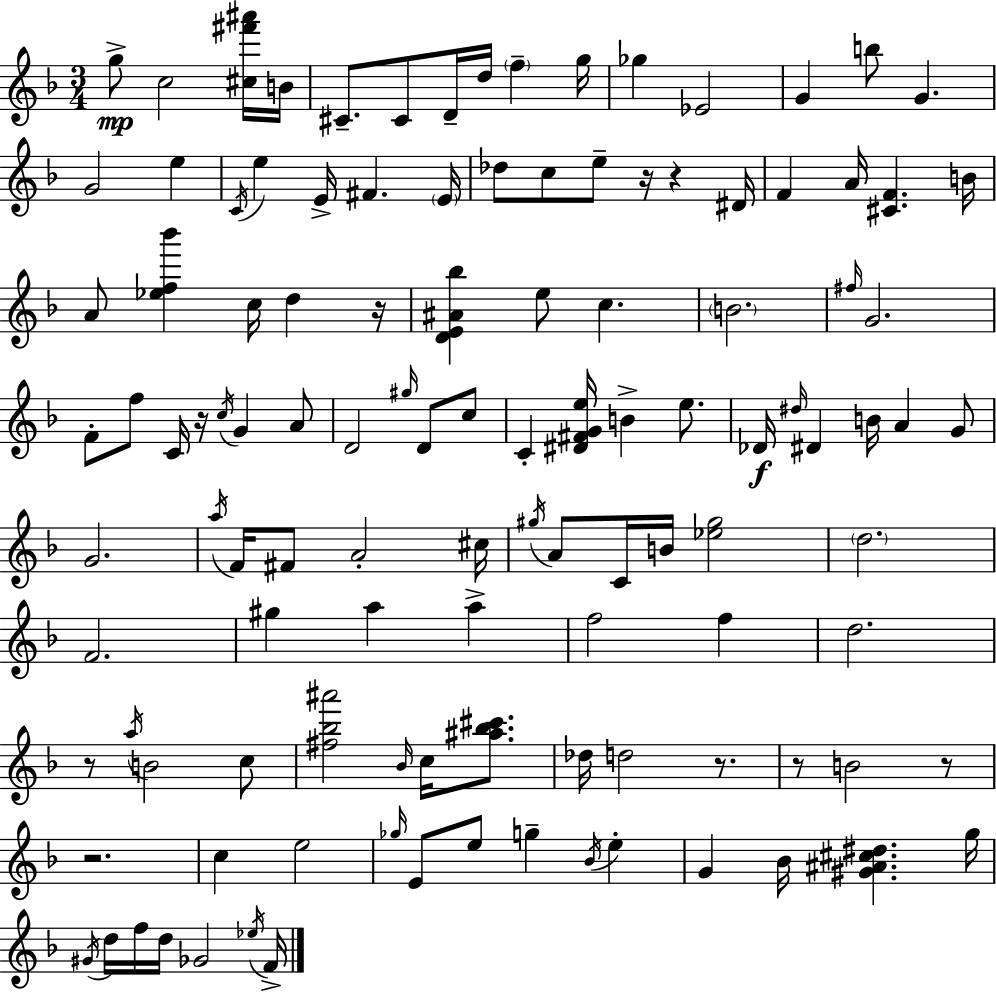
{
  \clef treble
  \numericTimeSignature
  \time 3/4
  \key f \major
  g''8->\mp c''2 <cis'' fis''' ais'''>16 b'16 | cis'8.-- cis'8 d'16-- d''16 \parenthesize f''4-- g''16 | ges''4 ees'2 | g'4 b''8 g'4. | \break g'2 e''4 | \acciaccatura { c'16 } e''4 e'16-> fis'4. \parenthesize e'16 | des''8 c''8 e''8-- r16 r4 dis'16 | f'4 a'16 <cis' f'>4. b'16 | \break a'8 <ees'' f'' bes'''>4 c''16 d''4 r16 | <d' e' ais' bes''>4 e''8 c''4. | \parenthesize b'2. | \grace { fis''16 } g'2. | \break f'8-. f''8 c'16 r16 \acciaccatura { c''16 } g'4 a'8 | d'2 \grace { gis''16 } d'8 c''8 | c'4-. <dis' fis' g' e''>16 b'4-> e''8. | des'16\f \grace { dis''16 } dis'4 b'16 a'4 g'8 | \break g'2. | \acciaccatura { a''16 } f'16 fis'8 a'2-. cis''16 | \acciaccatura { gis''16 } a'8 c'16 b'16 <ees'' gis''>2 | \parenthesize d''2. | \break f'2. | gis''4 a''4 a''4-> | f''2 f''4 | d''2. | \break r8 \acciaccatura { a''16 } b'2 c''8 | <fis'' bes'' ais'''>2 \grace { bes'16 } c''16 <ais'' bes'' cis'''>8. | des''16 d''2 r8. | r8 b'2 r8 | \break r2. | c''4 e''2 | \grace { ges''16 } e'8 e''8 g''4-- \acciaccatura { bes'16 } e''4-. | g'4 bes'16 <gis' ais' cis'' dis''>4. g''16 | \break \acciaccatura { gis'16 } d''16 f''16 d''16 ges'2 \acciaccatura { ees''16 } f'16-> | \bar "|."
}